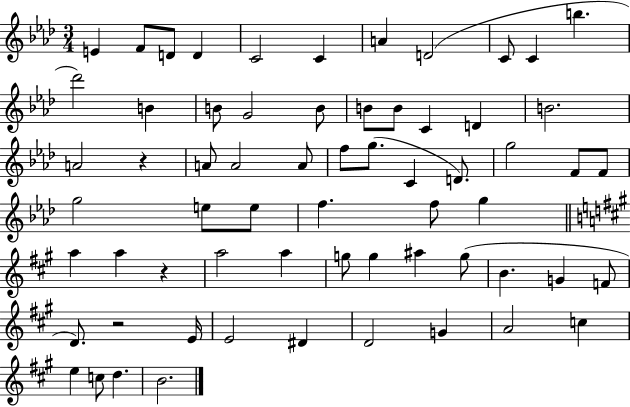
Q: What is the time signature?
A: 3/4